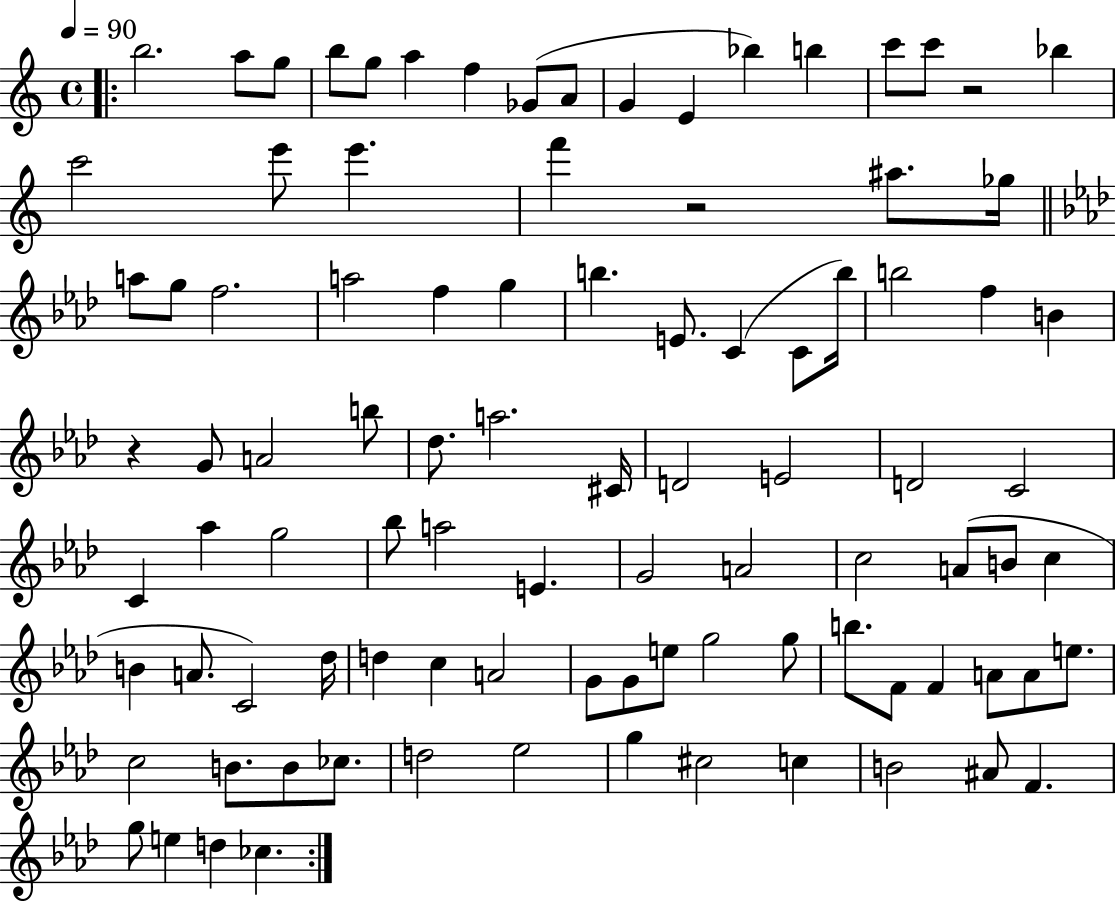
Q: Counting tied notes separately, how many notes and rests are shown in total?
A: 95